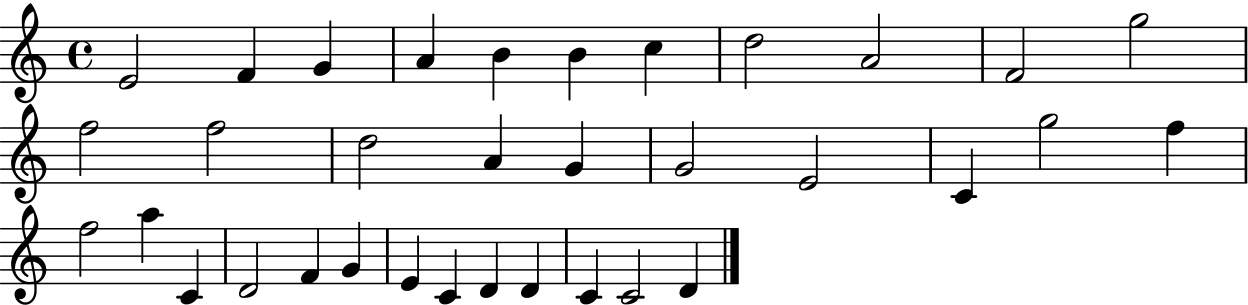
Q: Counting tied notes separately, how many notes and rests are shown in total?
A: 34